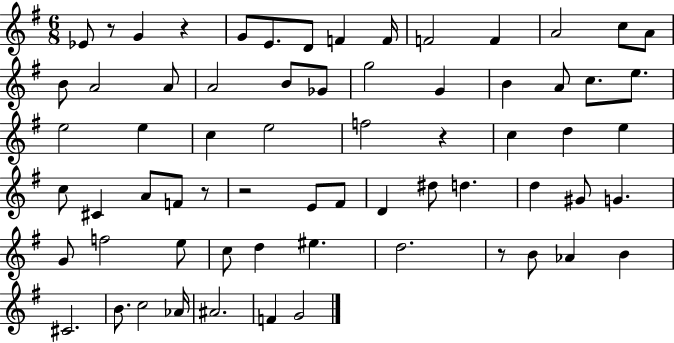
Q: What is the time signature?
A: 6/8